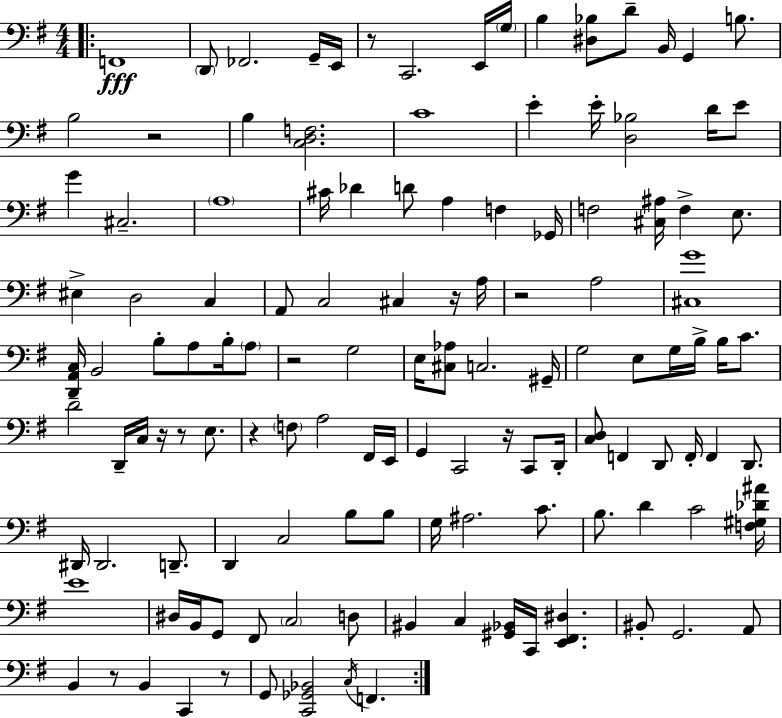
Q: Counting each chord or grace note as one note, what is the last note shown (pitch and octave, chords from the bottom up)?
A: F2